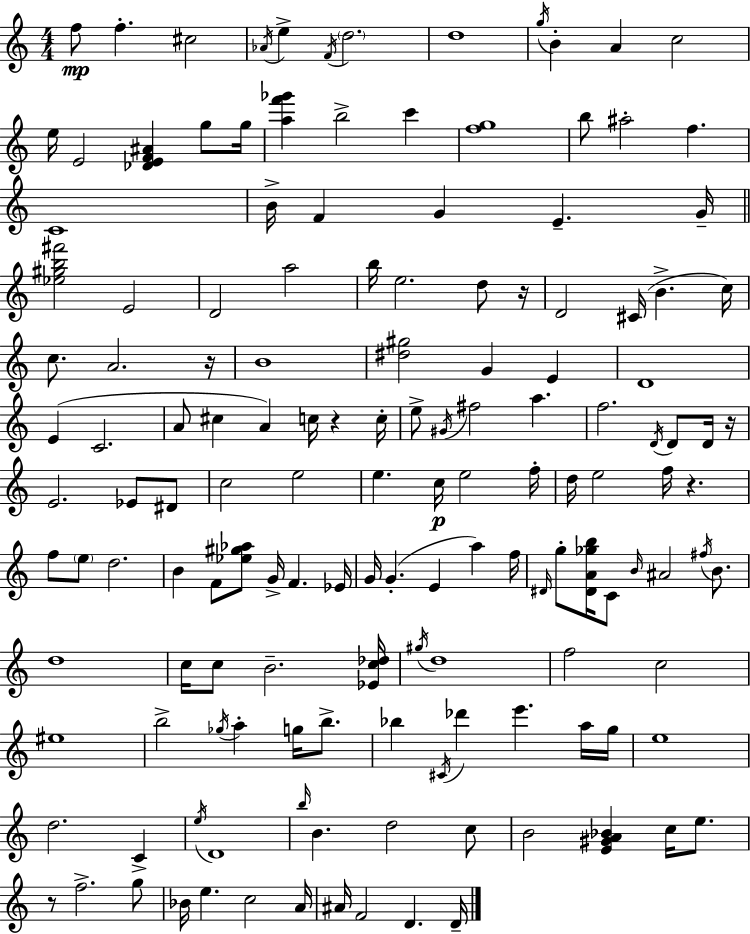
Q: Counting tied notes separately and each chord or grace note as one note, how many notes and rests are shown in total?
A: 147